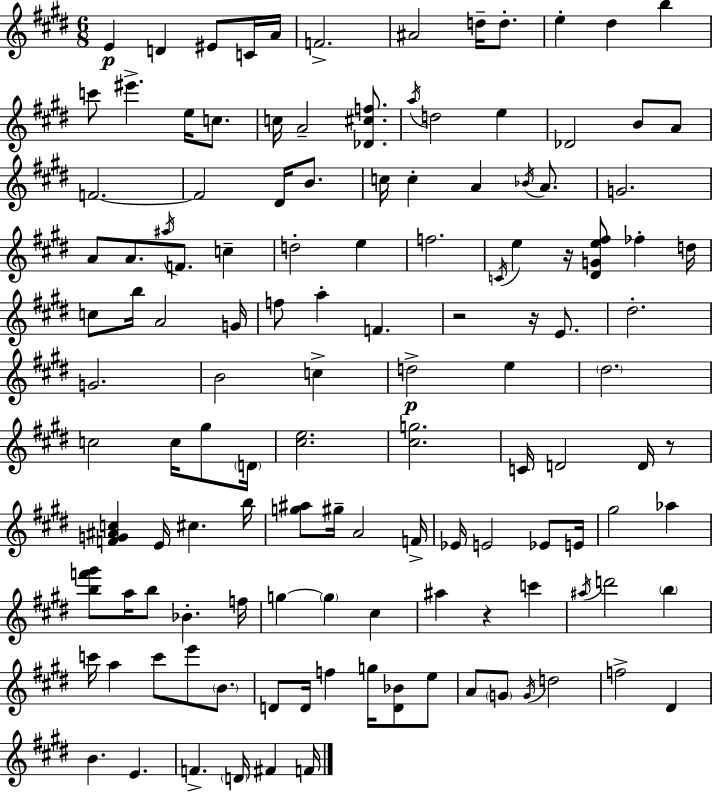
E4/q D4/q E#4/e C4/s A4/s F4/h. A#4/h D5/s D5/e. E5/q D#5/q B5/q C6/e E#6/q. E5/s C5/e. C5/s A4/h [Db4,C#5,F5]/e. {A5/s} D5/h E5/q Db4/h B4/e A4/e F4/h. F4/h D#4/s B4/e. C5/s C5/q A4/q {Bb4/s} A4/e. G4/h. A4/e A4/e. {A#5/s} F4/e. C5/q D5/h E5/q F5/h. {C4/s} E5/q R/s [D#4,G4,E5,F#5]/e Fb5/q D5/s C5/e B5/s A4/h G4/s F5/e A5/q F4/q. R/h R/s E4/e. D#5/h. G4/h. B4/h C5/q D5/h E5/q D#5/h. C5/h C5/s G#5/e D4/s [C#5,E5]/h. [C#5,G5]/h. C4/s D4/h D4/s R/e [F4,G4,A#4,C5]/q E4/s C#5/q. B5/s [G5,A#5]/e G#5/s A4/h F4/s Eb4/s E4/h Eb4/e E4/s G#5/h Ab5/q [B5,F6,G#6]/e A5/s B5/e Bb4/q. F5/s G5/q G5/q C#5/q A#5/q R/q C6/q {A#5/s} D6/h B5/q C6/s A5/q C6/e E6/e B4/e. D4/e D4/s F5/q G5/s [D4,Bb4]/e E5/e A4/e G4/e {G4/s} D5/h F5/h D#4/q B4/q. E4/q. F4/q. D4/s F#4/q F4/s